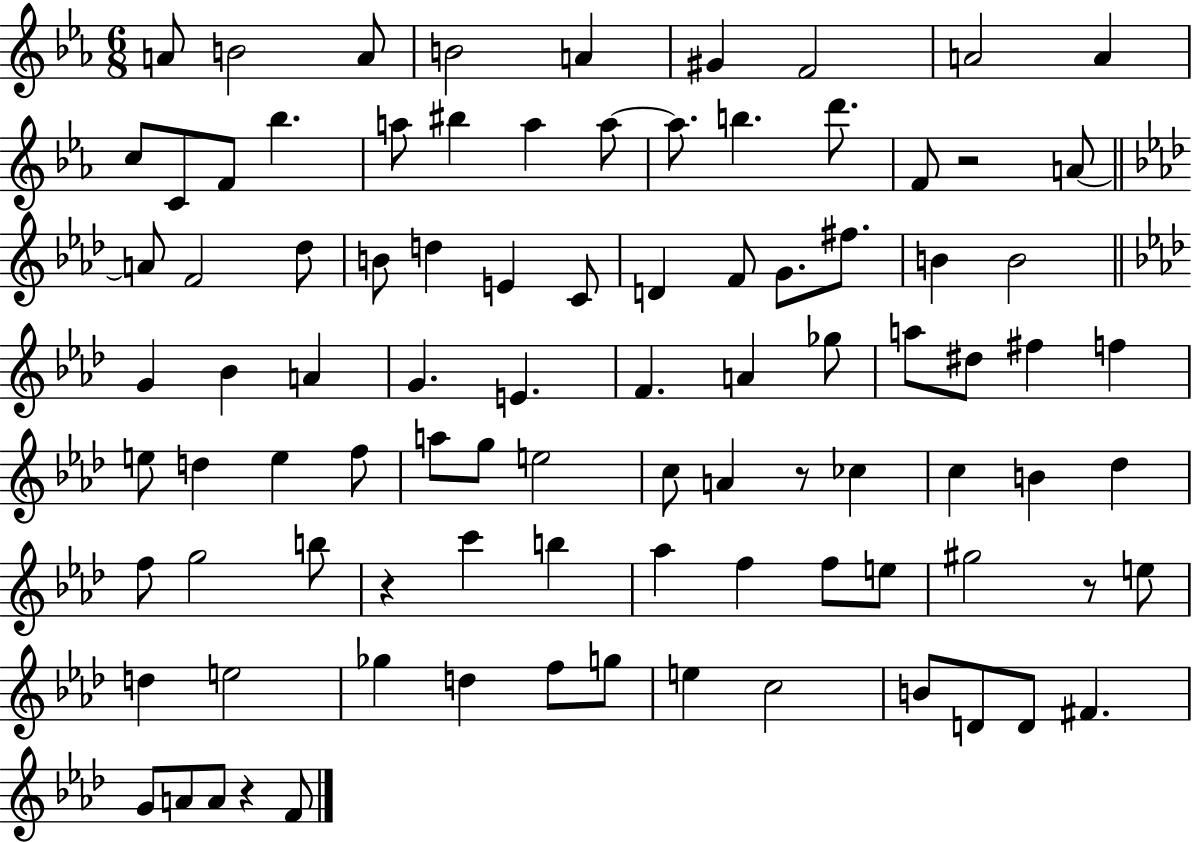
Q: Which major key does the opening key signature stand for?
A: Eb major